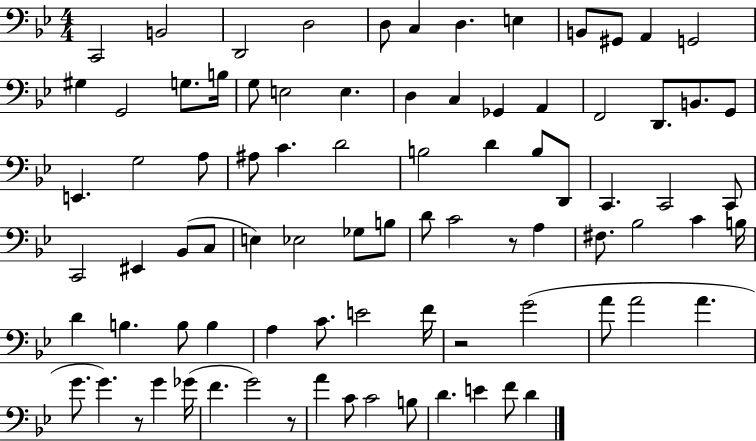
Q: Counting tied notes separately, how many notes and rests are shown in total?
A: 85